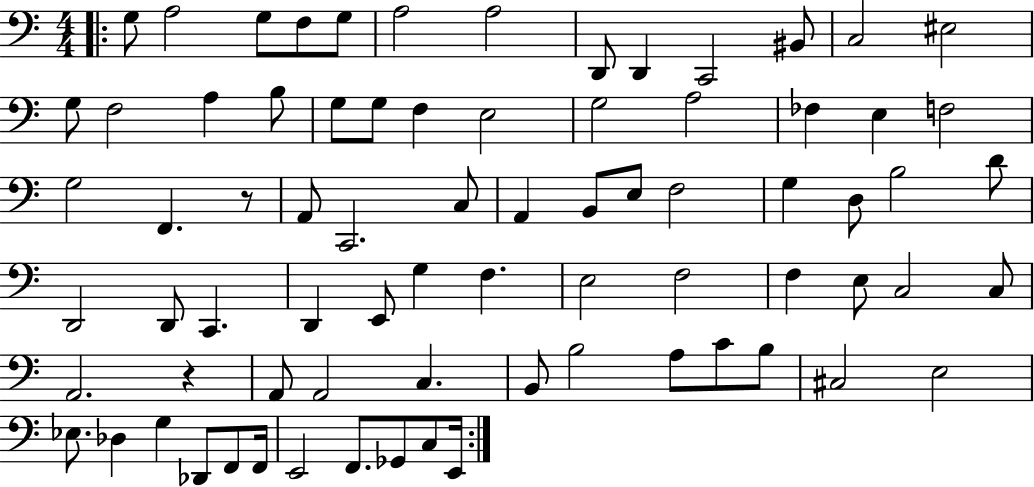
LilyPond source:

{
  \clef bass
  \numericTimeSignature
  \time 4/4
  \key c \major
  \repeat volta 2 { \bar ".|:" g8 a2 g8 f8 g8 | a2 a2 | d,8 d,4 c,2 bis,8 | c2 eis2 | \break g8 f2 a4 b8 | g8 g8 f4 e2 | g2 a2 | fes4 e4 f2 | \break g2 f,4. r8 | a,8 c,2. c8 | a,4 b,8 e8 f2 | g4 d8 b2 d'8 | \break d,2 d,8 c,4. | d,4 e,8 g4 f4. | e2 f2 | f4 e8 c2 c8 | \break a,2. r4 | a,8 a,2 c4. | b,8 b2 a8 c'8 b8 | cis2 e2 | \break ees8. des4 g4 des,8 f,8 f,16 | e,2 f,8. ges,8 c8 e,16 | }
}